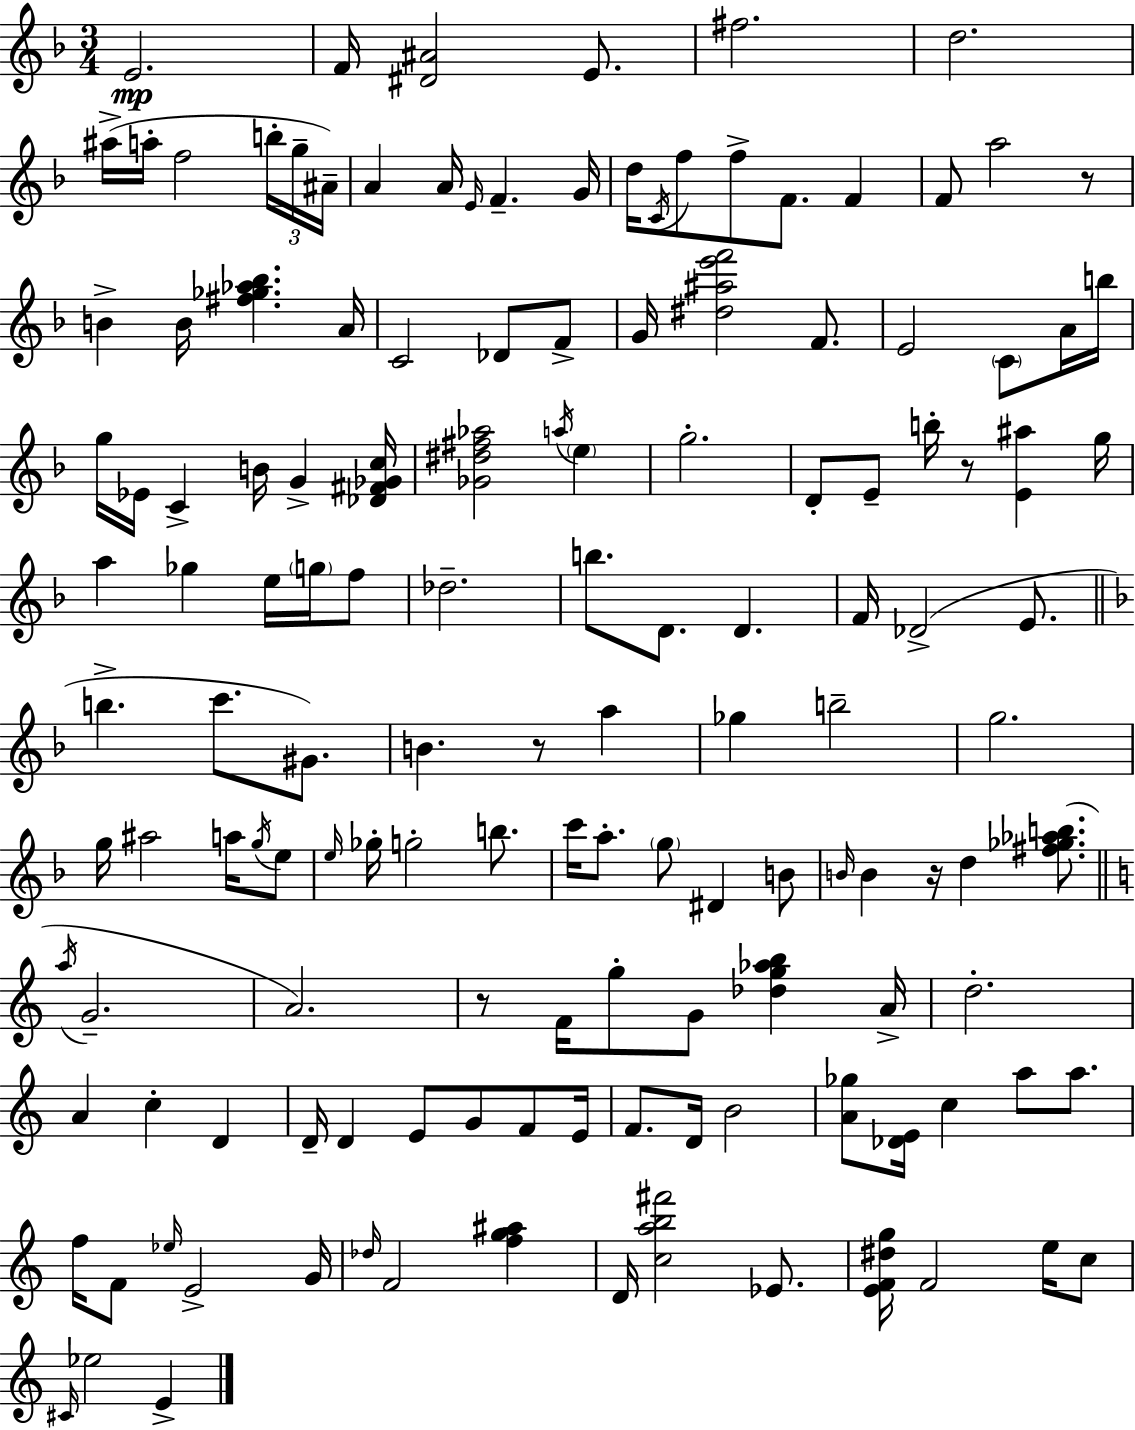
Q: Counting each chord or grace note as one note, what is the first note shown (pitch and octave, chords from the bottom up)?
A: E4